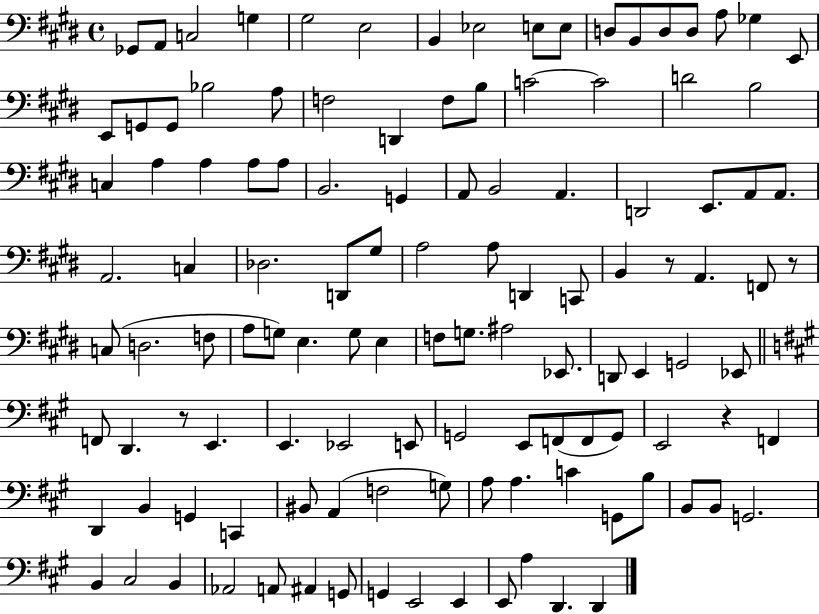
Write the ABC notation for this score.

X:1
T:
M:C
L:1/8
K:E clef=bass
_G,, A,, =C,4 =G,2 | G,4 E,4 | B,,2 _E,4 =E, =E, | =D, B,, =D, =D, A, _G,2 E,, |
E,, =G,, =G,, _B,4 A, | =F,4 =D,,2 =F, B, | =C4- =C4 | =D4 B,4 |
=C,2 A,2 A,2 A, A, | B,,6 =G,,2 | A,, B,,4 A,,3 | =D,,4 E,,3/2 A,, A,,3/2 |
A,,6 =C,2 | _D,6 =D,, G, | A,4 A, =D,,2 =C,, | B,,2 z A,,3 =F,, z |
(=C, =D,6 =F, | A, =G,) E,3 =G, E,2 | =F, =G,3/2 ^A,4 _E,,3/2 | =D,, E,,2 =G,,4 _E,, ||
K:A clef=bass
=F,, D,,3 z E,,3 | E,,3 _E,,4 =E,, | =G,,4 E,, (=F,, =F,, =G,,) | E,,4 z2 =F,,2 |
D,,2 B,,2 =G,,2 =C,,2 | ^B,, (A,,2 =F,4 =G,) | A, A,3 =C2 =G,, B, | B,, B,, =G,,6 |
B,,2 C,4 B,,2 | _A,,4 =A,, ^A,,2 =G,, | =G,,2 E,,4 E,,2 | E,, A,2 D,,3 D,,2 |]